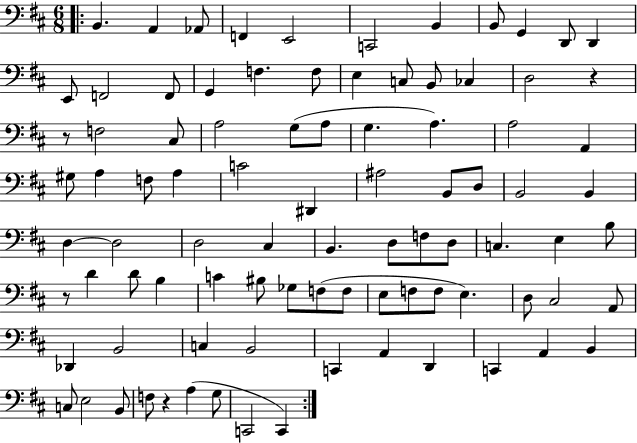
X:1
T:
M:6/8
L:1/8
K:D clef=bass
|: B,,3 A,,2 _A,, | =F,,2 E,,4 | =C,,4 B,,2 | B,, G,,2 D,, D,,2 |
E,, =F,,4 =F,, | G,,2 =F,3 =F, | E,2 =C, B,, _C,2 | D,4 z2 |
z =F,4 C, | A,4 (G, A, | G,3 A,3) | A,4 A,,2 |
^G, A,2 =F, A,2 | =C4 ^D,,2 | ^A,4 B,, D, | B,,4 B,,2 |
D,2- D,4 | D,4 C,2 | B,,3 D, =F, D, | =C,3 E,2 B, |
z D2 D B,2 | =C2 ^B, _G, (=F, =F, | E, =F, =F, E,3) | D, C,4 A,, |
_D,,2 B,,4 | =C,2 B,,4 | =C,,2 A,,2 D,,2 | =C,,2 A,,2 B,,2 |
=C, E,4 B,, | =F, z2 (A,2 G, | =C,,4 =C,,2) :|